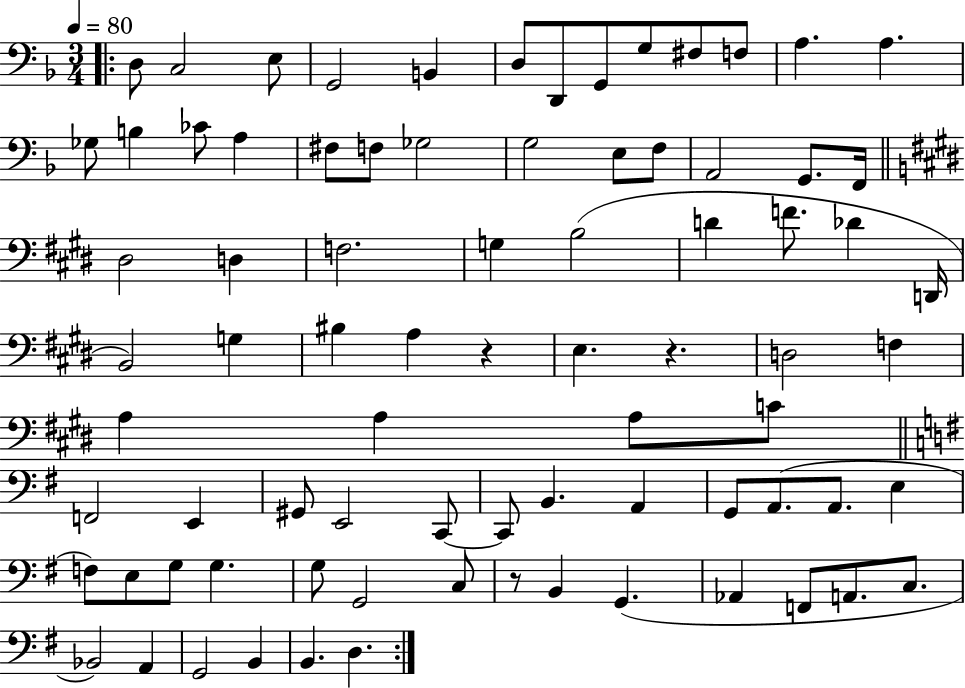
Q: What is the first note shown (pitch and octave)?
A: D3